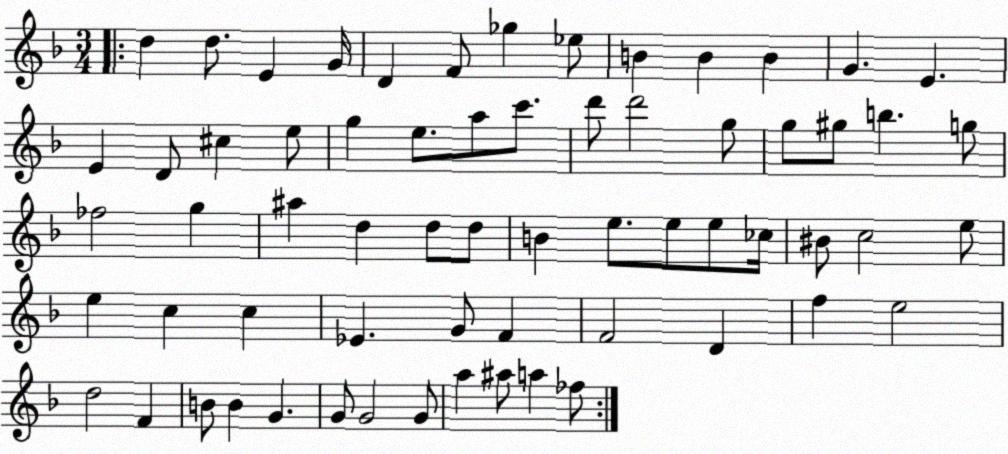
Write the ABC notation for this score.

X:1
T:
M:3/4
L:1/8
K:F
|: d2 d3/2 E2 G/2 | D2 F _g2 _e | =B2 =B2 =B2 | G3 E3 |
E2 D ^c2 e | g2 e3/2 a c'3/2 | d' d'4 g | g ^g =b3 =g |
_f4 g2 | ^a2 d2 d d | =B2 e3/2 e e _c/2 | ^B c4 e |
e2 c2 c2 | _E3 G F2 | F4 D2 | f2 e4 |
d4 F2 | =B =B2 G3 | G G4 G | a2 ^a =a2 _f :|